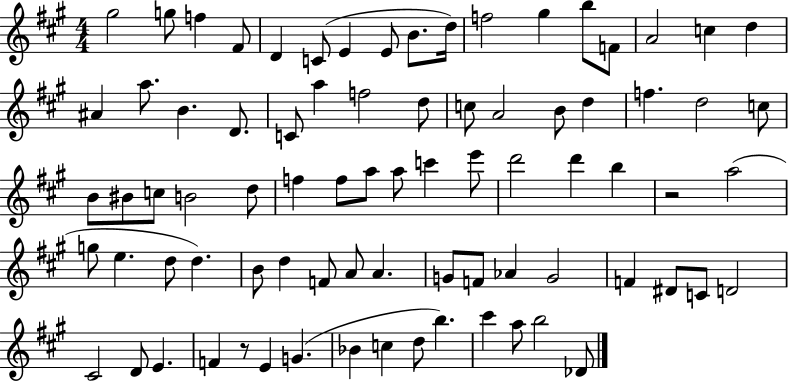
X:1
T:
M:4/4
L:1/8
K:A
g4 =g =f2 ^F | D2 (=C E2 E B3/2 d/2) | =f4 g2 b =F | A4 =c2 d2 |
^A2 =a3/2 B3 D3/2 | =C a2 =f4 d | =c A4 B d2 | =f3 d4 =c |
B ^B =c =B4 d | =f2 =f a a =c'2 e' | d'4 d'2 b2 | z4 (a4 |
=g e3 d d3) | B d2 =F A A3 | =G =F _A2 =G4 | =F2 ^D =C =D4 |
C4 D E3 | =F2 z E2 (=G3 | _B2 =c2 d =b3) | c'2 a b4 _D |]